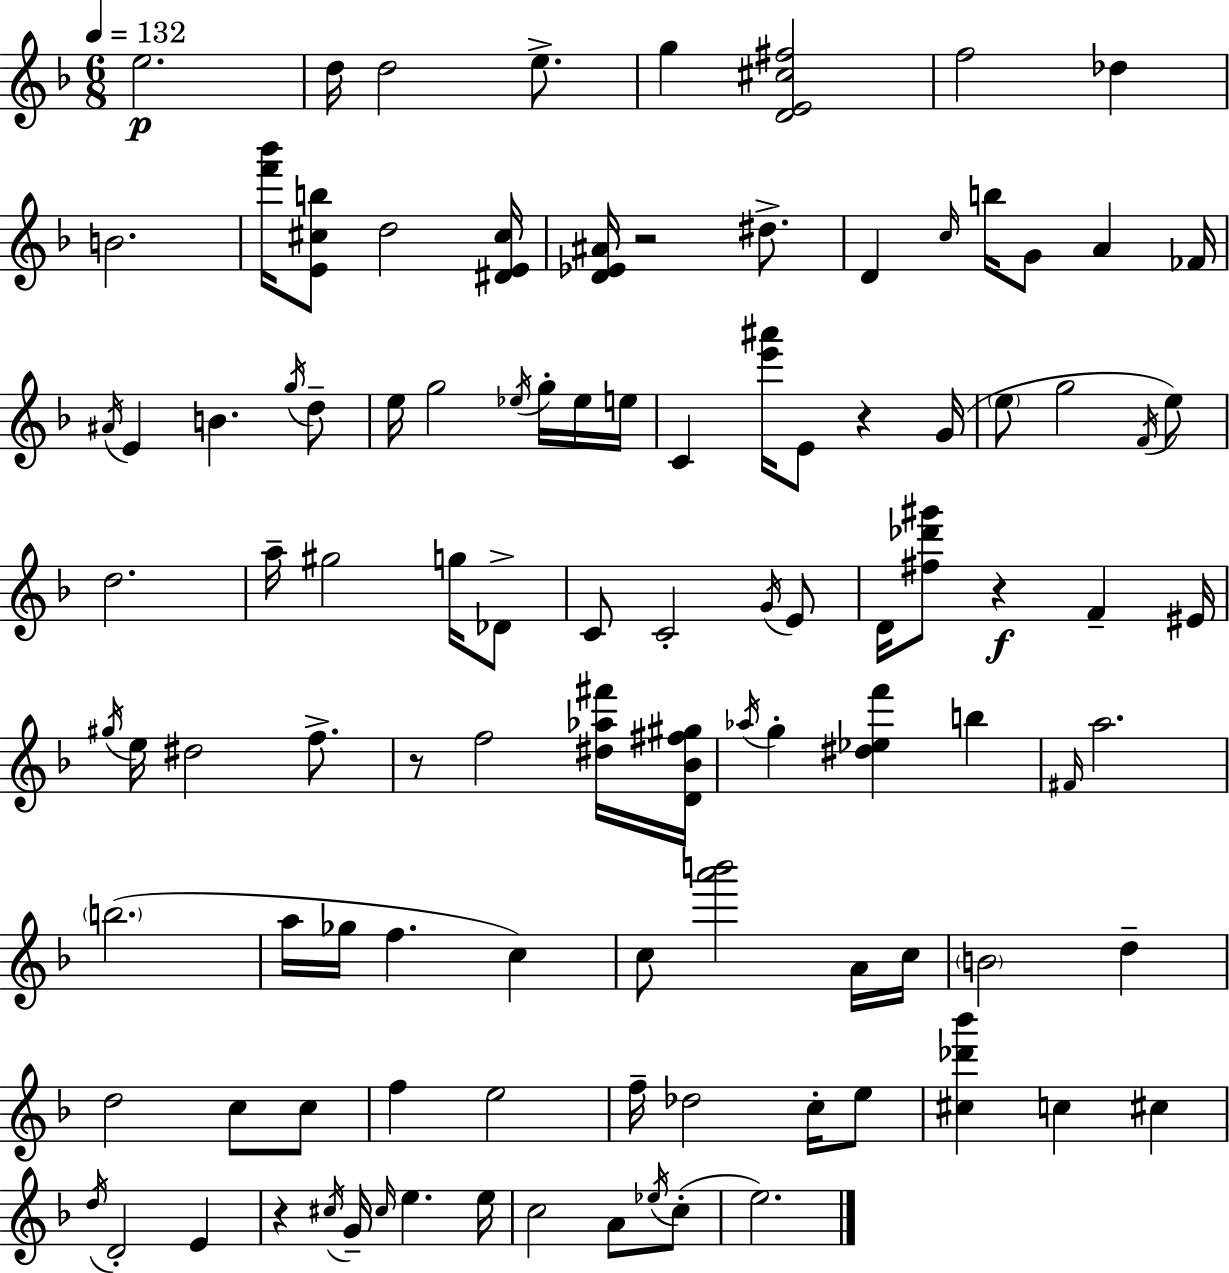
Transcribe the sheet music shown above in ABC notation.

X:1
T:
M:6/8
L:1/8
Q:1/4=132
K:F
!p!e6 | d/2 d4 !accent!e3/2 | g2 [DE^c^f]4 | f4 _d2 |
=B6 | [f'b']/2 [E^c=b] d4 [^DE^c]/2 | [D_E^A]/2 z4 !accent!^d3/2 | D2 {c/2} =b/2 G A2 _F/2 |
{/^A/2} E2 =B3 {/g/2} !tenuto!d | e/2 g4 {/_e/2} .g/2 _e/2 =e/2 | C2 [e'^a']/2 E z2 (G/2 | e g4 {/F/2} e) |
d6 | !tenuto!a/2 ^g4 =g/2 !accent!_D | C .C4 {/G/2} E | D/2 [^f_d'^g'] !f!z2 !tenuto!=F2 ^E/2 |
{/^g/2} e/2 ^d4 !accent!f3/2 | z f4 [^d_a^f']/2 [=DB^f^g]/2 | {/_a/2} .g2 [^d_ef']2 =b2 | {^F/2} a6 |
(=b6 | a/2 _g/2 f3 c2) | c [a'=b']4 A/2 c/2 | =B4 !tenuto!d2 |
d4 c c | f2 e4 | !tenuto!f/2 _d4 .c/2 e | [^c_d'b']2 =c2 ^c2 |
{/d/2} .D4 E2 | z2 {/^c/2} !tenuto!G/2 {^c/2} e3 e/2 | c4 A {/_e/2} (.c | e6) |]